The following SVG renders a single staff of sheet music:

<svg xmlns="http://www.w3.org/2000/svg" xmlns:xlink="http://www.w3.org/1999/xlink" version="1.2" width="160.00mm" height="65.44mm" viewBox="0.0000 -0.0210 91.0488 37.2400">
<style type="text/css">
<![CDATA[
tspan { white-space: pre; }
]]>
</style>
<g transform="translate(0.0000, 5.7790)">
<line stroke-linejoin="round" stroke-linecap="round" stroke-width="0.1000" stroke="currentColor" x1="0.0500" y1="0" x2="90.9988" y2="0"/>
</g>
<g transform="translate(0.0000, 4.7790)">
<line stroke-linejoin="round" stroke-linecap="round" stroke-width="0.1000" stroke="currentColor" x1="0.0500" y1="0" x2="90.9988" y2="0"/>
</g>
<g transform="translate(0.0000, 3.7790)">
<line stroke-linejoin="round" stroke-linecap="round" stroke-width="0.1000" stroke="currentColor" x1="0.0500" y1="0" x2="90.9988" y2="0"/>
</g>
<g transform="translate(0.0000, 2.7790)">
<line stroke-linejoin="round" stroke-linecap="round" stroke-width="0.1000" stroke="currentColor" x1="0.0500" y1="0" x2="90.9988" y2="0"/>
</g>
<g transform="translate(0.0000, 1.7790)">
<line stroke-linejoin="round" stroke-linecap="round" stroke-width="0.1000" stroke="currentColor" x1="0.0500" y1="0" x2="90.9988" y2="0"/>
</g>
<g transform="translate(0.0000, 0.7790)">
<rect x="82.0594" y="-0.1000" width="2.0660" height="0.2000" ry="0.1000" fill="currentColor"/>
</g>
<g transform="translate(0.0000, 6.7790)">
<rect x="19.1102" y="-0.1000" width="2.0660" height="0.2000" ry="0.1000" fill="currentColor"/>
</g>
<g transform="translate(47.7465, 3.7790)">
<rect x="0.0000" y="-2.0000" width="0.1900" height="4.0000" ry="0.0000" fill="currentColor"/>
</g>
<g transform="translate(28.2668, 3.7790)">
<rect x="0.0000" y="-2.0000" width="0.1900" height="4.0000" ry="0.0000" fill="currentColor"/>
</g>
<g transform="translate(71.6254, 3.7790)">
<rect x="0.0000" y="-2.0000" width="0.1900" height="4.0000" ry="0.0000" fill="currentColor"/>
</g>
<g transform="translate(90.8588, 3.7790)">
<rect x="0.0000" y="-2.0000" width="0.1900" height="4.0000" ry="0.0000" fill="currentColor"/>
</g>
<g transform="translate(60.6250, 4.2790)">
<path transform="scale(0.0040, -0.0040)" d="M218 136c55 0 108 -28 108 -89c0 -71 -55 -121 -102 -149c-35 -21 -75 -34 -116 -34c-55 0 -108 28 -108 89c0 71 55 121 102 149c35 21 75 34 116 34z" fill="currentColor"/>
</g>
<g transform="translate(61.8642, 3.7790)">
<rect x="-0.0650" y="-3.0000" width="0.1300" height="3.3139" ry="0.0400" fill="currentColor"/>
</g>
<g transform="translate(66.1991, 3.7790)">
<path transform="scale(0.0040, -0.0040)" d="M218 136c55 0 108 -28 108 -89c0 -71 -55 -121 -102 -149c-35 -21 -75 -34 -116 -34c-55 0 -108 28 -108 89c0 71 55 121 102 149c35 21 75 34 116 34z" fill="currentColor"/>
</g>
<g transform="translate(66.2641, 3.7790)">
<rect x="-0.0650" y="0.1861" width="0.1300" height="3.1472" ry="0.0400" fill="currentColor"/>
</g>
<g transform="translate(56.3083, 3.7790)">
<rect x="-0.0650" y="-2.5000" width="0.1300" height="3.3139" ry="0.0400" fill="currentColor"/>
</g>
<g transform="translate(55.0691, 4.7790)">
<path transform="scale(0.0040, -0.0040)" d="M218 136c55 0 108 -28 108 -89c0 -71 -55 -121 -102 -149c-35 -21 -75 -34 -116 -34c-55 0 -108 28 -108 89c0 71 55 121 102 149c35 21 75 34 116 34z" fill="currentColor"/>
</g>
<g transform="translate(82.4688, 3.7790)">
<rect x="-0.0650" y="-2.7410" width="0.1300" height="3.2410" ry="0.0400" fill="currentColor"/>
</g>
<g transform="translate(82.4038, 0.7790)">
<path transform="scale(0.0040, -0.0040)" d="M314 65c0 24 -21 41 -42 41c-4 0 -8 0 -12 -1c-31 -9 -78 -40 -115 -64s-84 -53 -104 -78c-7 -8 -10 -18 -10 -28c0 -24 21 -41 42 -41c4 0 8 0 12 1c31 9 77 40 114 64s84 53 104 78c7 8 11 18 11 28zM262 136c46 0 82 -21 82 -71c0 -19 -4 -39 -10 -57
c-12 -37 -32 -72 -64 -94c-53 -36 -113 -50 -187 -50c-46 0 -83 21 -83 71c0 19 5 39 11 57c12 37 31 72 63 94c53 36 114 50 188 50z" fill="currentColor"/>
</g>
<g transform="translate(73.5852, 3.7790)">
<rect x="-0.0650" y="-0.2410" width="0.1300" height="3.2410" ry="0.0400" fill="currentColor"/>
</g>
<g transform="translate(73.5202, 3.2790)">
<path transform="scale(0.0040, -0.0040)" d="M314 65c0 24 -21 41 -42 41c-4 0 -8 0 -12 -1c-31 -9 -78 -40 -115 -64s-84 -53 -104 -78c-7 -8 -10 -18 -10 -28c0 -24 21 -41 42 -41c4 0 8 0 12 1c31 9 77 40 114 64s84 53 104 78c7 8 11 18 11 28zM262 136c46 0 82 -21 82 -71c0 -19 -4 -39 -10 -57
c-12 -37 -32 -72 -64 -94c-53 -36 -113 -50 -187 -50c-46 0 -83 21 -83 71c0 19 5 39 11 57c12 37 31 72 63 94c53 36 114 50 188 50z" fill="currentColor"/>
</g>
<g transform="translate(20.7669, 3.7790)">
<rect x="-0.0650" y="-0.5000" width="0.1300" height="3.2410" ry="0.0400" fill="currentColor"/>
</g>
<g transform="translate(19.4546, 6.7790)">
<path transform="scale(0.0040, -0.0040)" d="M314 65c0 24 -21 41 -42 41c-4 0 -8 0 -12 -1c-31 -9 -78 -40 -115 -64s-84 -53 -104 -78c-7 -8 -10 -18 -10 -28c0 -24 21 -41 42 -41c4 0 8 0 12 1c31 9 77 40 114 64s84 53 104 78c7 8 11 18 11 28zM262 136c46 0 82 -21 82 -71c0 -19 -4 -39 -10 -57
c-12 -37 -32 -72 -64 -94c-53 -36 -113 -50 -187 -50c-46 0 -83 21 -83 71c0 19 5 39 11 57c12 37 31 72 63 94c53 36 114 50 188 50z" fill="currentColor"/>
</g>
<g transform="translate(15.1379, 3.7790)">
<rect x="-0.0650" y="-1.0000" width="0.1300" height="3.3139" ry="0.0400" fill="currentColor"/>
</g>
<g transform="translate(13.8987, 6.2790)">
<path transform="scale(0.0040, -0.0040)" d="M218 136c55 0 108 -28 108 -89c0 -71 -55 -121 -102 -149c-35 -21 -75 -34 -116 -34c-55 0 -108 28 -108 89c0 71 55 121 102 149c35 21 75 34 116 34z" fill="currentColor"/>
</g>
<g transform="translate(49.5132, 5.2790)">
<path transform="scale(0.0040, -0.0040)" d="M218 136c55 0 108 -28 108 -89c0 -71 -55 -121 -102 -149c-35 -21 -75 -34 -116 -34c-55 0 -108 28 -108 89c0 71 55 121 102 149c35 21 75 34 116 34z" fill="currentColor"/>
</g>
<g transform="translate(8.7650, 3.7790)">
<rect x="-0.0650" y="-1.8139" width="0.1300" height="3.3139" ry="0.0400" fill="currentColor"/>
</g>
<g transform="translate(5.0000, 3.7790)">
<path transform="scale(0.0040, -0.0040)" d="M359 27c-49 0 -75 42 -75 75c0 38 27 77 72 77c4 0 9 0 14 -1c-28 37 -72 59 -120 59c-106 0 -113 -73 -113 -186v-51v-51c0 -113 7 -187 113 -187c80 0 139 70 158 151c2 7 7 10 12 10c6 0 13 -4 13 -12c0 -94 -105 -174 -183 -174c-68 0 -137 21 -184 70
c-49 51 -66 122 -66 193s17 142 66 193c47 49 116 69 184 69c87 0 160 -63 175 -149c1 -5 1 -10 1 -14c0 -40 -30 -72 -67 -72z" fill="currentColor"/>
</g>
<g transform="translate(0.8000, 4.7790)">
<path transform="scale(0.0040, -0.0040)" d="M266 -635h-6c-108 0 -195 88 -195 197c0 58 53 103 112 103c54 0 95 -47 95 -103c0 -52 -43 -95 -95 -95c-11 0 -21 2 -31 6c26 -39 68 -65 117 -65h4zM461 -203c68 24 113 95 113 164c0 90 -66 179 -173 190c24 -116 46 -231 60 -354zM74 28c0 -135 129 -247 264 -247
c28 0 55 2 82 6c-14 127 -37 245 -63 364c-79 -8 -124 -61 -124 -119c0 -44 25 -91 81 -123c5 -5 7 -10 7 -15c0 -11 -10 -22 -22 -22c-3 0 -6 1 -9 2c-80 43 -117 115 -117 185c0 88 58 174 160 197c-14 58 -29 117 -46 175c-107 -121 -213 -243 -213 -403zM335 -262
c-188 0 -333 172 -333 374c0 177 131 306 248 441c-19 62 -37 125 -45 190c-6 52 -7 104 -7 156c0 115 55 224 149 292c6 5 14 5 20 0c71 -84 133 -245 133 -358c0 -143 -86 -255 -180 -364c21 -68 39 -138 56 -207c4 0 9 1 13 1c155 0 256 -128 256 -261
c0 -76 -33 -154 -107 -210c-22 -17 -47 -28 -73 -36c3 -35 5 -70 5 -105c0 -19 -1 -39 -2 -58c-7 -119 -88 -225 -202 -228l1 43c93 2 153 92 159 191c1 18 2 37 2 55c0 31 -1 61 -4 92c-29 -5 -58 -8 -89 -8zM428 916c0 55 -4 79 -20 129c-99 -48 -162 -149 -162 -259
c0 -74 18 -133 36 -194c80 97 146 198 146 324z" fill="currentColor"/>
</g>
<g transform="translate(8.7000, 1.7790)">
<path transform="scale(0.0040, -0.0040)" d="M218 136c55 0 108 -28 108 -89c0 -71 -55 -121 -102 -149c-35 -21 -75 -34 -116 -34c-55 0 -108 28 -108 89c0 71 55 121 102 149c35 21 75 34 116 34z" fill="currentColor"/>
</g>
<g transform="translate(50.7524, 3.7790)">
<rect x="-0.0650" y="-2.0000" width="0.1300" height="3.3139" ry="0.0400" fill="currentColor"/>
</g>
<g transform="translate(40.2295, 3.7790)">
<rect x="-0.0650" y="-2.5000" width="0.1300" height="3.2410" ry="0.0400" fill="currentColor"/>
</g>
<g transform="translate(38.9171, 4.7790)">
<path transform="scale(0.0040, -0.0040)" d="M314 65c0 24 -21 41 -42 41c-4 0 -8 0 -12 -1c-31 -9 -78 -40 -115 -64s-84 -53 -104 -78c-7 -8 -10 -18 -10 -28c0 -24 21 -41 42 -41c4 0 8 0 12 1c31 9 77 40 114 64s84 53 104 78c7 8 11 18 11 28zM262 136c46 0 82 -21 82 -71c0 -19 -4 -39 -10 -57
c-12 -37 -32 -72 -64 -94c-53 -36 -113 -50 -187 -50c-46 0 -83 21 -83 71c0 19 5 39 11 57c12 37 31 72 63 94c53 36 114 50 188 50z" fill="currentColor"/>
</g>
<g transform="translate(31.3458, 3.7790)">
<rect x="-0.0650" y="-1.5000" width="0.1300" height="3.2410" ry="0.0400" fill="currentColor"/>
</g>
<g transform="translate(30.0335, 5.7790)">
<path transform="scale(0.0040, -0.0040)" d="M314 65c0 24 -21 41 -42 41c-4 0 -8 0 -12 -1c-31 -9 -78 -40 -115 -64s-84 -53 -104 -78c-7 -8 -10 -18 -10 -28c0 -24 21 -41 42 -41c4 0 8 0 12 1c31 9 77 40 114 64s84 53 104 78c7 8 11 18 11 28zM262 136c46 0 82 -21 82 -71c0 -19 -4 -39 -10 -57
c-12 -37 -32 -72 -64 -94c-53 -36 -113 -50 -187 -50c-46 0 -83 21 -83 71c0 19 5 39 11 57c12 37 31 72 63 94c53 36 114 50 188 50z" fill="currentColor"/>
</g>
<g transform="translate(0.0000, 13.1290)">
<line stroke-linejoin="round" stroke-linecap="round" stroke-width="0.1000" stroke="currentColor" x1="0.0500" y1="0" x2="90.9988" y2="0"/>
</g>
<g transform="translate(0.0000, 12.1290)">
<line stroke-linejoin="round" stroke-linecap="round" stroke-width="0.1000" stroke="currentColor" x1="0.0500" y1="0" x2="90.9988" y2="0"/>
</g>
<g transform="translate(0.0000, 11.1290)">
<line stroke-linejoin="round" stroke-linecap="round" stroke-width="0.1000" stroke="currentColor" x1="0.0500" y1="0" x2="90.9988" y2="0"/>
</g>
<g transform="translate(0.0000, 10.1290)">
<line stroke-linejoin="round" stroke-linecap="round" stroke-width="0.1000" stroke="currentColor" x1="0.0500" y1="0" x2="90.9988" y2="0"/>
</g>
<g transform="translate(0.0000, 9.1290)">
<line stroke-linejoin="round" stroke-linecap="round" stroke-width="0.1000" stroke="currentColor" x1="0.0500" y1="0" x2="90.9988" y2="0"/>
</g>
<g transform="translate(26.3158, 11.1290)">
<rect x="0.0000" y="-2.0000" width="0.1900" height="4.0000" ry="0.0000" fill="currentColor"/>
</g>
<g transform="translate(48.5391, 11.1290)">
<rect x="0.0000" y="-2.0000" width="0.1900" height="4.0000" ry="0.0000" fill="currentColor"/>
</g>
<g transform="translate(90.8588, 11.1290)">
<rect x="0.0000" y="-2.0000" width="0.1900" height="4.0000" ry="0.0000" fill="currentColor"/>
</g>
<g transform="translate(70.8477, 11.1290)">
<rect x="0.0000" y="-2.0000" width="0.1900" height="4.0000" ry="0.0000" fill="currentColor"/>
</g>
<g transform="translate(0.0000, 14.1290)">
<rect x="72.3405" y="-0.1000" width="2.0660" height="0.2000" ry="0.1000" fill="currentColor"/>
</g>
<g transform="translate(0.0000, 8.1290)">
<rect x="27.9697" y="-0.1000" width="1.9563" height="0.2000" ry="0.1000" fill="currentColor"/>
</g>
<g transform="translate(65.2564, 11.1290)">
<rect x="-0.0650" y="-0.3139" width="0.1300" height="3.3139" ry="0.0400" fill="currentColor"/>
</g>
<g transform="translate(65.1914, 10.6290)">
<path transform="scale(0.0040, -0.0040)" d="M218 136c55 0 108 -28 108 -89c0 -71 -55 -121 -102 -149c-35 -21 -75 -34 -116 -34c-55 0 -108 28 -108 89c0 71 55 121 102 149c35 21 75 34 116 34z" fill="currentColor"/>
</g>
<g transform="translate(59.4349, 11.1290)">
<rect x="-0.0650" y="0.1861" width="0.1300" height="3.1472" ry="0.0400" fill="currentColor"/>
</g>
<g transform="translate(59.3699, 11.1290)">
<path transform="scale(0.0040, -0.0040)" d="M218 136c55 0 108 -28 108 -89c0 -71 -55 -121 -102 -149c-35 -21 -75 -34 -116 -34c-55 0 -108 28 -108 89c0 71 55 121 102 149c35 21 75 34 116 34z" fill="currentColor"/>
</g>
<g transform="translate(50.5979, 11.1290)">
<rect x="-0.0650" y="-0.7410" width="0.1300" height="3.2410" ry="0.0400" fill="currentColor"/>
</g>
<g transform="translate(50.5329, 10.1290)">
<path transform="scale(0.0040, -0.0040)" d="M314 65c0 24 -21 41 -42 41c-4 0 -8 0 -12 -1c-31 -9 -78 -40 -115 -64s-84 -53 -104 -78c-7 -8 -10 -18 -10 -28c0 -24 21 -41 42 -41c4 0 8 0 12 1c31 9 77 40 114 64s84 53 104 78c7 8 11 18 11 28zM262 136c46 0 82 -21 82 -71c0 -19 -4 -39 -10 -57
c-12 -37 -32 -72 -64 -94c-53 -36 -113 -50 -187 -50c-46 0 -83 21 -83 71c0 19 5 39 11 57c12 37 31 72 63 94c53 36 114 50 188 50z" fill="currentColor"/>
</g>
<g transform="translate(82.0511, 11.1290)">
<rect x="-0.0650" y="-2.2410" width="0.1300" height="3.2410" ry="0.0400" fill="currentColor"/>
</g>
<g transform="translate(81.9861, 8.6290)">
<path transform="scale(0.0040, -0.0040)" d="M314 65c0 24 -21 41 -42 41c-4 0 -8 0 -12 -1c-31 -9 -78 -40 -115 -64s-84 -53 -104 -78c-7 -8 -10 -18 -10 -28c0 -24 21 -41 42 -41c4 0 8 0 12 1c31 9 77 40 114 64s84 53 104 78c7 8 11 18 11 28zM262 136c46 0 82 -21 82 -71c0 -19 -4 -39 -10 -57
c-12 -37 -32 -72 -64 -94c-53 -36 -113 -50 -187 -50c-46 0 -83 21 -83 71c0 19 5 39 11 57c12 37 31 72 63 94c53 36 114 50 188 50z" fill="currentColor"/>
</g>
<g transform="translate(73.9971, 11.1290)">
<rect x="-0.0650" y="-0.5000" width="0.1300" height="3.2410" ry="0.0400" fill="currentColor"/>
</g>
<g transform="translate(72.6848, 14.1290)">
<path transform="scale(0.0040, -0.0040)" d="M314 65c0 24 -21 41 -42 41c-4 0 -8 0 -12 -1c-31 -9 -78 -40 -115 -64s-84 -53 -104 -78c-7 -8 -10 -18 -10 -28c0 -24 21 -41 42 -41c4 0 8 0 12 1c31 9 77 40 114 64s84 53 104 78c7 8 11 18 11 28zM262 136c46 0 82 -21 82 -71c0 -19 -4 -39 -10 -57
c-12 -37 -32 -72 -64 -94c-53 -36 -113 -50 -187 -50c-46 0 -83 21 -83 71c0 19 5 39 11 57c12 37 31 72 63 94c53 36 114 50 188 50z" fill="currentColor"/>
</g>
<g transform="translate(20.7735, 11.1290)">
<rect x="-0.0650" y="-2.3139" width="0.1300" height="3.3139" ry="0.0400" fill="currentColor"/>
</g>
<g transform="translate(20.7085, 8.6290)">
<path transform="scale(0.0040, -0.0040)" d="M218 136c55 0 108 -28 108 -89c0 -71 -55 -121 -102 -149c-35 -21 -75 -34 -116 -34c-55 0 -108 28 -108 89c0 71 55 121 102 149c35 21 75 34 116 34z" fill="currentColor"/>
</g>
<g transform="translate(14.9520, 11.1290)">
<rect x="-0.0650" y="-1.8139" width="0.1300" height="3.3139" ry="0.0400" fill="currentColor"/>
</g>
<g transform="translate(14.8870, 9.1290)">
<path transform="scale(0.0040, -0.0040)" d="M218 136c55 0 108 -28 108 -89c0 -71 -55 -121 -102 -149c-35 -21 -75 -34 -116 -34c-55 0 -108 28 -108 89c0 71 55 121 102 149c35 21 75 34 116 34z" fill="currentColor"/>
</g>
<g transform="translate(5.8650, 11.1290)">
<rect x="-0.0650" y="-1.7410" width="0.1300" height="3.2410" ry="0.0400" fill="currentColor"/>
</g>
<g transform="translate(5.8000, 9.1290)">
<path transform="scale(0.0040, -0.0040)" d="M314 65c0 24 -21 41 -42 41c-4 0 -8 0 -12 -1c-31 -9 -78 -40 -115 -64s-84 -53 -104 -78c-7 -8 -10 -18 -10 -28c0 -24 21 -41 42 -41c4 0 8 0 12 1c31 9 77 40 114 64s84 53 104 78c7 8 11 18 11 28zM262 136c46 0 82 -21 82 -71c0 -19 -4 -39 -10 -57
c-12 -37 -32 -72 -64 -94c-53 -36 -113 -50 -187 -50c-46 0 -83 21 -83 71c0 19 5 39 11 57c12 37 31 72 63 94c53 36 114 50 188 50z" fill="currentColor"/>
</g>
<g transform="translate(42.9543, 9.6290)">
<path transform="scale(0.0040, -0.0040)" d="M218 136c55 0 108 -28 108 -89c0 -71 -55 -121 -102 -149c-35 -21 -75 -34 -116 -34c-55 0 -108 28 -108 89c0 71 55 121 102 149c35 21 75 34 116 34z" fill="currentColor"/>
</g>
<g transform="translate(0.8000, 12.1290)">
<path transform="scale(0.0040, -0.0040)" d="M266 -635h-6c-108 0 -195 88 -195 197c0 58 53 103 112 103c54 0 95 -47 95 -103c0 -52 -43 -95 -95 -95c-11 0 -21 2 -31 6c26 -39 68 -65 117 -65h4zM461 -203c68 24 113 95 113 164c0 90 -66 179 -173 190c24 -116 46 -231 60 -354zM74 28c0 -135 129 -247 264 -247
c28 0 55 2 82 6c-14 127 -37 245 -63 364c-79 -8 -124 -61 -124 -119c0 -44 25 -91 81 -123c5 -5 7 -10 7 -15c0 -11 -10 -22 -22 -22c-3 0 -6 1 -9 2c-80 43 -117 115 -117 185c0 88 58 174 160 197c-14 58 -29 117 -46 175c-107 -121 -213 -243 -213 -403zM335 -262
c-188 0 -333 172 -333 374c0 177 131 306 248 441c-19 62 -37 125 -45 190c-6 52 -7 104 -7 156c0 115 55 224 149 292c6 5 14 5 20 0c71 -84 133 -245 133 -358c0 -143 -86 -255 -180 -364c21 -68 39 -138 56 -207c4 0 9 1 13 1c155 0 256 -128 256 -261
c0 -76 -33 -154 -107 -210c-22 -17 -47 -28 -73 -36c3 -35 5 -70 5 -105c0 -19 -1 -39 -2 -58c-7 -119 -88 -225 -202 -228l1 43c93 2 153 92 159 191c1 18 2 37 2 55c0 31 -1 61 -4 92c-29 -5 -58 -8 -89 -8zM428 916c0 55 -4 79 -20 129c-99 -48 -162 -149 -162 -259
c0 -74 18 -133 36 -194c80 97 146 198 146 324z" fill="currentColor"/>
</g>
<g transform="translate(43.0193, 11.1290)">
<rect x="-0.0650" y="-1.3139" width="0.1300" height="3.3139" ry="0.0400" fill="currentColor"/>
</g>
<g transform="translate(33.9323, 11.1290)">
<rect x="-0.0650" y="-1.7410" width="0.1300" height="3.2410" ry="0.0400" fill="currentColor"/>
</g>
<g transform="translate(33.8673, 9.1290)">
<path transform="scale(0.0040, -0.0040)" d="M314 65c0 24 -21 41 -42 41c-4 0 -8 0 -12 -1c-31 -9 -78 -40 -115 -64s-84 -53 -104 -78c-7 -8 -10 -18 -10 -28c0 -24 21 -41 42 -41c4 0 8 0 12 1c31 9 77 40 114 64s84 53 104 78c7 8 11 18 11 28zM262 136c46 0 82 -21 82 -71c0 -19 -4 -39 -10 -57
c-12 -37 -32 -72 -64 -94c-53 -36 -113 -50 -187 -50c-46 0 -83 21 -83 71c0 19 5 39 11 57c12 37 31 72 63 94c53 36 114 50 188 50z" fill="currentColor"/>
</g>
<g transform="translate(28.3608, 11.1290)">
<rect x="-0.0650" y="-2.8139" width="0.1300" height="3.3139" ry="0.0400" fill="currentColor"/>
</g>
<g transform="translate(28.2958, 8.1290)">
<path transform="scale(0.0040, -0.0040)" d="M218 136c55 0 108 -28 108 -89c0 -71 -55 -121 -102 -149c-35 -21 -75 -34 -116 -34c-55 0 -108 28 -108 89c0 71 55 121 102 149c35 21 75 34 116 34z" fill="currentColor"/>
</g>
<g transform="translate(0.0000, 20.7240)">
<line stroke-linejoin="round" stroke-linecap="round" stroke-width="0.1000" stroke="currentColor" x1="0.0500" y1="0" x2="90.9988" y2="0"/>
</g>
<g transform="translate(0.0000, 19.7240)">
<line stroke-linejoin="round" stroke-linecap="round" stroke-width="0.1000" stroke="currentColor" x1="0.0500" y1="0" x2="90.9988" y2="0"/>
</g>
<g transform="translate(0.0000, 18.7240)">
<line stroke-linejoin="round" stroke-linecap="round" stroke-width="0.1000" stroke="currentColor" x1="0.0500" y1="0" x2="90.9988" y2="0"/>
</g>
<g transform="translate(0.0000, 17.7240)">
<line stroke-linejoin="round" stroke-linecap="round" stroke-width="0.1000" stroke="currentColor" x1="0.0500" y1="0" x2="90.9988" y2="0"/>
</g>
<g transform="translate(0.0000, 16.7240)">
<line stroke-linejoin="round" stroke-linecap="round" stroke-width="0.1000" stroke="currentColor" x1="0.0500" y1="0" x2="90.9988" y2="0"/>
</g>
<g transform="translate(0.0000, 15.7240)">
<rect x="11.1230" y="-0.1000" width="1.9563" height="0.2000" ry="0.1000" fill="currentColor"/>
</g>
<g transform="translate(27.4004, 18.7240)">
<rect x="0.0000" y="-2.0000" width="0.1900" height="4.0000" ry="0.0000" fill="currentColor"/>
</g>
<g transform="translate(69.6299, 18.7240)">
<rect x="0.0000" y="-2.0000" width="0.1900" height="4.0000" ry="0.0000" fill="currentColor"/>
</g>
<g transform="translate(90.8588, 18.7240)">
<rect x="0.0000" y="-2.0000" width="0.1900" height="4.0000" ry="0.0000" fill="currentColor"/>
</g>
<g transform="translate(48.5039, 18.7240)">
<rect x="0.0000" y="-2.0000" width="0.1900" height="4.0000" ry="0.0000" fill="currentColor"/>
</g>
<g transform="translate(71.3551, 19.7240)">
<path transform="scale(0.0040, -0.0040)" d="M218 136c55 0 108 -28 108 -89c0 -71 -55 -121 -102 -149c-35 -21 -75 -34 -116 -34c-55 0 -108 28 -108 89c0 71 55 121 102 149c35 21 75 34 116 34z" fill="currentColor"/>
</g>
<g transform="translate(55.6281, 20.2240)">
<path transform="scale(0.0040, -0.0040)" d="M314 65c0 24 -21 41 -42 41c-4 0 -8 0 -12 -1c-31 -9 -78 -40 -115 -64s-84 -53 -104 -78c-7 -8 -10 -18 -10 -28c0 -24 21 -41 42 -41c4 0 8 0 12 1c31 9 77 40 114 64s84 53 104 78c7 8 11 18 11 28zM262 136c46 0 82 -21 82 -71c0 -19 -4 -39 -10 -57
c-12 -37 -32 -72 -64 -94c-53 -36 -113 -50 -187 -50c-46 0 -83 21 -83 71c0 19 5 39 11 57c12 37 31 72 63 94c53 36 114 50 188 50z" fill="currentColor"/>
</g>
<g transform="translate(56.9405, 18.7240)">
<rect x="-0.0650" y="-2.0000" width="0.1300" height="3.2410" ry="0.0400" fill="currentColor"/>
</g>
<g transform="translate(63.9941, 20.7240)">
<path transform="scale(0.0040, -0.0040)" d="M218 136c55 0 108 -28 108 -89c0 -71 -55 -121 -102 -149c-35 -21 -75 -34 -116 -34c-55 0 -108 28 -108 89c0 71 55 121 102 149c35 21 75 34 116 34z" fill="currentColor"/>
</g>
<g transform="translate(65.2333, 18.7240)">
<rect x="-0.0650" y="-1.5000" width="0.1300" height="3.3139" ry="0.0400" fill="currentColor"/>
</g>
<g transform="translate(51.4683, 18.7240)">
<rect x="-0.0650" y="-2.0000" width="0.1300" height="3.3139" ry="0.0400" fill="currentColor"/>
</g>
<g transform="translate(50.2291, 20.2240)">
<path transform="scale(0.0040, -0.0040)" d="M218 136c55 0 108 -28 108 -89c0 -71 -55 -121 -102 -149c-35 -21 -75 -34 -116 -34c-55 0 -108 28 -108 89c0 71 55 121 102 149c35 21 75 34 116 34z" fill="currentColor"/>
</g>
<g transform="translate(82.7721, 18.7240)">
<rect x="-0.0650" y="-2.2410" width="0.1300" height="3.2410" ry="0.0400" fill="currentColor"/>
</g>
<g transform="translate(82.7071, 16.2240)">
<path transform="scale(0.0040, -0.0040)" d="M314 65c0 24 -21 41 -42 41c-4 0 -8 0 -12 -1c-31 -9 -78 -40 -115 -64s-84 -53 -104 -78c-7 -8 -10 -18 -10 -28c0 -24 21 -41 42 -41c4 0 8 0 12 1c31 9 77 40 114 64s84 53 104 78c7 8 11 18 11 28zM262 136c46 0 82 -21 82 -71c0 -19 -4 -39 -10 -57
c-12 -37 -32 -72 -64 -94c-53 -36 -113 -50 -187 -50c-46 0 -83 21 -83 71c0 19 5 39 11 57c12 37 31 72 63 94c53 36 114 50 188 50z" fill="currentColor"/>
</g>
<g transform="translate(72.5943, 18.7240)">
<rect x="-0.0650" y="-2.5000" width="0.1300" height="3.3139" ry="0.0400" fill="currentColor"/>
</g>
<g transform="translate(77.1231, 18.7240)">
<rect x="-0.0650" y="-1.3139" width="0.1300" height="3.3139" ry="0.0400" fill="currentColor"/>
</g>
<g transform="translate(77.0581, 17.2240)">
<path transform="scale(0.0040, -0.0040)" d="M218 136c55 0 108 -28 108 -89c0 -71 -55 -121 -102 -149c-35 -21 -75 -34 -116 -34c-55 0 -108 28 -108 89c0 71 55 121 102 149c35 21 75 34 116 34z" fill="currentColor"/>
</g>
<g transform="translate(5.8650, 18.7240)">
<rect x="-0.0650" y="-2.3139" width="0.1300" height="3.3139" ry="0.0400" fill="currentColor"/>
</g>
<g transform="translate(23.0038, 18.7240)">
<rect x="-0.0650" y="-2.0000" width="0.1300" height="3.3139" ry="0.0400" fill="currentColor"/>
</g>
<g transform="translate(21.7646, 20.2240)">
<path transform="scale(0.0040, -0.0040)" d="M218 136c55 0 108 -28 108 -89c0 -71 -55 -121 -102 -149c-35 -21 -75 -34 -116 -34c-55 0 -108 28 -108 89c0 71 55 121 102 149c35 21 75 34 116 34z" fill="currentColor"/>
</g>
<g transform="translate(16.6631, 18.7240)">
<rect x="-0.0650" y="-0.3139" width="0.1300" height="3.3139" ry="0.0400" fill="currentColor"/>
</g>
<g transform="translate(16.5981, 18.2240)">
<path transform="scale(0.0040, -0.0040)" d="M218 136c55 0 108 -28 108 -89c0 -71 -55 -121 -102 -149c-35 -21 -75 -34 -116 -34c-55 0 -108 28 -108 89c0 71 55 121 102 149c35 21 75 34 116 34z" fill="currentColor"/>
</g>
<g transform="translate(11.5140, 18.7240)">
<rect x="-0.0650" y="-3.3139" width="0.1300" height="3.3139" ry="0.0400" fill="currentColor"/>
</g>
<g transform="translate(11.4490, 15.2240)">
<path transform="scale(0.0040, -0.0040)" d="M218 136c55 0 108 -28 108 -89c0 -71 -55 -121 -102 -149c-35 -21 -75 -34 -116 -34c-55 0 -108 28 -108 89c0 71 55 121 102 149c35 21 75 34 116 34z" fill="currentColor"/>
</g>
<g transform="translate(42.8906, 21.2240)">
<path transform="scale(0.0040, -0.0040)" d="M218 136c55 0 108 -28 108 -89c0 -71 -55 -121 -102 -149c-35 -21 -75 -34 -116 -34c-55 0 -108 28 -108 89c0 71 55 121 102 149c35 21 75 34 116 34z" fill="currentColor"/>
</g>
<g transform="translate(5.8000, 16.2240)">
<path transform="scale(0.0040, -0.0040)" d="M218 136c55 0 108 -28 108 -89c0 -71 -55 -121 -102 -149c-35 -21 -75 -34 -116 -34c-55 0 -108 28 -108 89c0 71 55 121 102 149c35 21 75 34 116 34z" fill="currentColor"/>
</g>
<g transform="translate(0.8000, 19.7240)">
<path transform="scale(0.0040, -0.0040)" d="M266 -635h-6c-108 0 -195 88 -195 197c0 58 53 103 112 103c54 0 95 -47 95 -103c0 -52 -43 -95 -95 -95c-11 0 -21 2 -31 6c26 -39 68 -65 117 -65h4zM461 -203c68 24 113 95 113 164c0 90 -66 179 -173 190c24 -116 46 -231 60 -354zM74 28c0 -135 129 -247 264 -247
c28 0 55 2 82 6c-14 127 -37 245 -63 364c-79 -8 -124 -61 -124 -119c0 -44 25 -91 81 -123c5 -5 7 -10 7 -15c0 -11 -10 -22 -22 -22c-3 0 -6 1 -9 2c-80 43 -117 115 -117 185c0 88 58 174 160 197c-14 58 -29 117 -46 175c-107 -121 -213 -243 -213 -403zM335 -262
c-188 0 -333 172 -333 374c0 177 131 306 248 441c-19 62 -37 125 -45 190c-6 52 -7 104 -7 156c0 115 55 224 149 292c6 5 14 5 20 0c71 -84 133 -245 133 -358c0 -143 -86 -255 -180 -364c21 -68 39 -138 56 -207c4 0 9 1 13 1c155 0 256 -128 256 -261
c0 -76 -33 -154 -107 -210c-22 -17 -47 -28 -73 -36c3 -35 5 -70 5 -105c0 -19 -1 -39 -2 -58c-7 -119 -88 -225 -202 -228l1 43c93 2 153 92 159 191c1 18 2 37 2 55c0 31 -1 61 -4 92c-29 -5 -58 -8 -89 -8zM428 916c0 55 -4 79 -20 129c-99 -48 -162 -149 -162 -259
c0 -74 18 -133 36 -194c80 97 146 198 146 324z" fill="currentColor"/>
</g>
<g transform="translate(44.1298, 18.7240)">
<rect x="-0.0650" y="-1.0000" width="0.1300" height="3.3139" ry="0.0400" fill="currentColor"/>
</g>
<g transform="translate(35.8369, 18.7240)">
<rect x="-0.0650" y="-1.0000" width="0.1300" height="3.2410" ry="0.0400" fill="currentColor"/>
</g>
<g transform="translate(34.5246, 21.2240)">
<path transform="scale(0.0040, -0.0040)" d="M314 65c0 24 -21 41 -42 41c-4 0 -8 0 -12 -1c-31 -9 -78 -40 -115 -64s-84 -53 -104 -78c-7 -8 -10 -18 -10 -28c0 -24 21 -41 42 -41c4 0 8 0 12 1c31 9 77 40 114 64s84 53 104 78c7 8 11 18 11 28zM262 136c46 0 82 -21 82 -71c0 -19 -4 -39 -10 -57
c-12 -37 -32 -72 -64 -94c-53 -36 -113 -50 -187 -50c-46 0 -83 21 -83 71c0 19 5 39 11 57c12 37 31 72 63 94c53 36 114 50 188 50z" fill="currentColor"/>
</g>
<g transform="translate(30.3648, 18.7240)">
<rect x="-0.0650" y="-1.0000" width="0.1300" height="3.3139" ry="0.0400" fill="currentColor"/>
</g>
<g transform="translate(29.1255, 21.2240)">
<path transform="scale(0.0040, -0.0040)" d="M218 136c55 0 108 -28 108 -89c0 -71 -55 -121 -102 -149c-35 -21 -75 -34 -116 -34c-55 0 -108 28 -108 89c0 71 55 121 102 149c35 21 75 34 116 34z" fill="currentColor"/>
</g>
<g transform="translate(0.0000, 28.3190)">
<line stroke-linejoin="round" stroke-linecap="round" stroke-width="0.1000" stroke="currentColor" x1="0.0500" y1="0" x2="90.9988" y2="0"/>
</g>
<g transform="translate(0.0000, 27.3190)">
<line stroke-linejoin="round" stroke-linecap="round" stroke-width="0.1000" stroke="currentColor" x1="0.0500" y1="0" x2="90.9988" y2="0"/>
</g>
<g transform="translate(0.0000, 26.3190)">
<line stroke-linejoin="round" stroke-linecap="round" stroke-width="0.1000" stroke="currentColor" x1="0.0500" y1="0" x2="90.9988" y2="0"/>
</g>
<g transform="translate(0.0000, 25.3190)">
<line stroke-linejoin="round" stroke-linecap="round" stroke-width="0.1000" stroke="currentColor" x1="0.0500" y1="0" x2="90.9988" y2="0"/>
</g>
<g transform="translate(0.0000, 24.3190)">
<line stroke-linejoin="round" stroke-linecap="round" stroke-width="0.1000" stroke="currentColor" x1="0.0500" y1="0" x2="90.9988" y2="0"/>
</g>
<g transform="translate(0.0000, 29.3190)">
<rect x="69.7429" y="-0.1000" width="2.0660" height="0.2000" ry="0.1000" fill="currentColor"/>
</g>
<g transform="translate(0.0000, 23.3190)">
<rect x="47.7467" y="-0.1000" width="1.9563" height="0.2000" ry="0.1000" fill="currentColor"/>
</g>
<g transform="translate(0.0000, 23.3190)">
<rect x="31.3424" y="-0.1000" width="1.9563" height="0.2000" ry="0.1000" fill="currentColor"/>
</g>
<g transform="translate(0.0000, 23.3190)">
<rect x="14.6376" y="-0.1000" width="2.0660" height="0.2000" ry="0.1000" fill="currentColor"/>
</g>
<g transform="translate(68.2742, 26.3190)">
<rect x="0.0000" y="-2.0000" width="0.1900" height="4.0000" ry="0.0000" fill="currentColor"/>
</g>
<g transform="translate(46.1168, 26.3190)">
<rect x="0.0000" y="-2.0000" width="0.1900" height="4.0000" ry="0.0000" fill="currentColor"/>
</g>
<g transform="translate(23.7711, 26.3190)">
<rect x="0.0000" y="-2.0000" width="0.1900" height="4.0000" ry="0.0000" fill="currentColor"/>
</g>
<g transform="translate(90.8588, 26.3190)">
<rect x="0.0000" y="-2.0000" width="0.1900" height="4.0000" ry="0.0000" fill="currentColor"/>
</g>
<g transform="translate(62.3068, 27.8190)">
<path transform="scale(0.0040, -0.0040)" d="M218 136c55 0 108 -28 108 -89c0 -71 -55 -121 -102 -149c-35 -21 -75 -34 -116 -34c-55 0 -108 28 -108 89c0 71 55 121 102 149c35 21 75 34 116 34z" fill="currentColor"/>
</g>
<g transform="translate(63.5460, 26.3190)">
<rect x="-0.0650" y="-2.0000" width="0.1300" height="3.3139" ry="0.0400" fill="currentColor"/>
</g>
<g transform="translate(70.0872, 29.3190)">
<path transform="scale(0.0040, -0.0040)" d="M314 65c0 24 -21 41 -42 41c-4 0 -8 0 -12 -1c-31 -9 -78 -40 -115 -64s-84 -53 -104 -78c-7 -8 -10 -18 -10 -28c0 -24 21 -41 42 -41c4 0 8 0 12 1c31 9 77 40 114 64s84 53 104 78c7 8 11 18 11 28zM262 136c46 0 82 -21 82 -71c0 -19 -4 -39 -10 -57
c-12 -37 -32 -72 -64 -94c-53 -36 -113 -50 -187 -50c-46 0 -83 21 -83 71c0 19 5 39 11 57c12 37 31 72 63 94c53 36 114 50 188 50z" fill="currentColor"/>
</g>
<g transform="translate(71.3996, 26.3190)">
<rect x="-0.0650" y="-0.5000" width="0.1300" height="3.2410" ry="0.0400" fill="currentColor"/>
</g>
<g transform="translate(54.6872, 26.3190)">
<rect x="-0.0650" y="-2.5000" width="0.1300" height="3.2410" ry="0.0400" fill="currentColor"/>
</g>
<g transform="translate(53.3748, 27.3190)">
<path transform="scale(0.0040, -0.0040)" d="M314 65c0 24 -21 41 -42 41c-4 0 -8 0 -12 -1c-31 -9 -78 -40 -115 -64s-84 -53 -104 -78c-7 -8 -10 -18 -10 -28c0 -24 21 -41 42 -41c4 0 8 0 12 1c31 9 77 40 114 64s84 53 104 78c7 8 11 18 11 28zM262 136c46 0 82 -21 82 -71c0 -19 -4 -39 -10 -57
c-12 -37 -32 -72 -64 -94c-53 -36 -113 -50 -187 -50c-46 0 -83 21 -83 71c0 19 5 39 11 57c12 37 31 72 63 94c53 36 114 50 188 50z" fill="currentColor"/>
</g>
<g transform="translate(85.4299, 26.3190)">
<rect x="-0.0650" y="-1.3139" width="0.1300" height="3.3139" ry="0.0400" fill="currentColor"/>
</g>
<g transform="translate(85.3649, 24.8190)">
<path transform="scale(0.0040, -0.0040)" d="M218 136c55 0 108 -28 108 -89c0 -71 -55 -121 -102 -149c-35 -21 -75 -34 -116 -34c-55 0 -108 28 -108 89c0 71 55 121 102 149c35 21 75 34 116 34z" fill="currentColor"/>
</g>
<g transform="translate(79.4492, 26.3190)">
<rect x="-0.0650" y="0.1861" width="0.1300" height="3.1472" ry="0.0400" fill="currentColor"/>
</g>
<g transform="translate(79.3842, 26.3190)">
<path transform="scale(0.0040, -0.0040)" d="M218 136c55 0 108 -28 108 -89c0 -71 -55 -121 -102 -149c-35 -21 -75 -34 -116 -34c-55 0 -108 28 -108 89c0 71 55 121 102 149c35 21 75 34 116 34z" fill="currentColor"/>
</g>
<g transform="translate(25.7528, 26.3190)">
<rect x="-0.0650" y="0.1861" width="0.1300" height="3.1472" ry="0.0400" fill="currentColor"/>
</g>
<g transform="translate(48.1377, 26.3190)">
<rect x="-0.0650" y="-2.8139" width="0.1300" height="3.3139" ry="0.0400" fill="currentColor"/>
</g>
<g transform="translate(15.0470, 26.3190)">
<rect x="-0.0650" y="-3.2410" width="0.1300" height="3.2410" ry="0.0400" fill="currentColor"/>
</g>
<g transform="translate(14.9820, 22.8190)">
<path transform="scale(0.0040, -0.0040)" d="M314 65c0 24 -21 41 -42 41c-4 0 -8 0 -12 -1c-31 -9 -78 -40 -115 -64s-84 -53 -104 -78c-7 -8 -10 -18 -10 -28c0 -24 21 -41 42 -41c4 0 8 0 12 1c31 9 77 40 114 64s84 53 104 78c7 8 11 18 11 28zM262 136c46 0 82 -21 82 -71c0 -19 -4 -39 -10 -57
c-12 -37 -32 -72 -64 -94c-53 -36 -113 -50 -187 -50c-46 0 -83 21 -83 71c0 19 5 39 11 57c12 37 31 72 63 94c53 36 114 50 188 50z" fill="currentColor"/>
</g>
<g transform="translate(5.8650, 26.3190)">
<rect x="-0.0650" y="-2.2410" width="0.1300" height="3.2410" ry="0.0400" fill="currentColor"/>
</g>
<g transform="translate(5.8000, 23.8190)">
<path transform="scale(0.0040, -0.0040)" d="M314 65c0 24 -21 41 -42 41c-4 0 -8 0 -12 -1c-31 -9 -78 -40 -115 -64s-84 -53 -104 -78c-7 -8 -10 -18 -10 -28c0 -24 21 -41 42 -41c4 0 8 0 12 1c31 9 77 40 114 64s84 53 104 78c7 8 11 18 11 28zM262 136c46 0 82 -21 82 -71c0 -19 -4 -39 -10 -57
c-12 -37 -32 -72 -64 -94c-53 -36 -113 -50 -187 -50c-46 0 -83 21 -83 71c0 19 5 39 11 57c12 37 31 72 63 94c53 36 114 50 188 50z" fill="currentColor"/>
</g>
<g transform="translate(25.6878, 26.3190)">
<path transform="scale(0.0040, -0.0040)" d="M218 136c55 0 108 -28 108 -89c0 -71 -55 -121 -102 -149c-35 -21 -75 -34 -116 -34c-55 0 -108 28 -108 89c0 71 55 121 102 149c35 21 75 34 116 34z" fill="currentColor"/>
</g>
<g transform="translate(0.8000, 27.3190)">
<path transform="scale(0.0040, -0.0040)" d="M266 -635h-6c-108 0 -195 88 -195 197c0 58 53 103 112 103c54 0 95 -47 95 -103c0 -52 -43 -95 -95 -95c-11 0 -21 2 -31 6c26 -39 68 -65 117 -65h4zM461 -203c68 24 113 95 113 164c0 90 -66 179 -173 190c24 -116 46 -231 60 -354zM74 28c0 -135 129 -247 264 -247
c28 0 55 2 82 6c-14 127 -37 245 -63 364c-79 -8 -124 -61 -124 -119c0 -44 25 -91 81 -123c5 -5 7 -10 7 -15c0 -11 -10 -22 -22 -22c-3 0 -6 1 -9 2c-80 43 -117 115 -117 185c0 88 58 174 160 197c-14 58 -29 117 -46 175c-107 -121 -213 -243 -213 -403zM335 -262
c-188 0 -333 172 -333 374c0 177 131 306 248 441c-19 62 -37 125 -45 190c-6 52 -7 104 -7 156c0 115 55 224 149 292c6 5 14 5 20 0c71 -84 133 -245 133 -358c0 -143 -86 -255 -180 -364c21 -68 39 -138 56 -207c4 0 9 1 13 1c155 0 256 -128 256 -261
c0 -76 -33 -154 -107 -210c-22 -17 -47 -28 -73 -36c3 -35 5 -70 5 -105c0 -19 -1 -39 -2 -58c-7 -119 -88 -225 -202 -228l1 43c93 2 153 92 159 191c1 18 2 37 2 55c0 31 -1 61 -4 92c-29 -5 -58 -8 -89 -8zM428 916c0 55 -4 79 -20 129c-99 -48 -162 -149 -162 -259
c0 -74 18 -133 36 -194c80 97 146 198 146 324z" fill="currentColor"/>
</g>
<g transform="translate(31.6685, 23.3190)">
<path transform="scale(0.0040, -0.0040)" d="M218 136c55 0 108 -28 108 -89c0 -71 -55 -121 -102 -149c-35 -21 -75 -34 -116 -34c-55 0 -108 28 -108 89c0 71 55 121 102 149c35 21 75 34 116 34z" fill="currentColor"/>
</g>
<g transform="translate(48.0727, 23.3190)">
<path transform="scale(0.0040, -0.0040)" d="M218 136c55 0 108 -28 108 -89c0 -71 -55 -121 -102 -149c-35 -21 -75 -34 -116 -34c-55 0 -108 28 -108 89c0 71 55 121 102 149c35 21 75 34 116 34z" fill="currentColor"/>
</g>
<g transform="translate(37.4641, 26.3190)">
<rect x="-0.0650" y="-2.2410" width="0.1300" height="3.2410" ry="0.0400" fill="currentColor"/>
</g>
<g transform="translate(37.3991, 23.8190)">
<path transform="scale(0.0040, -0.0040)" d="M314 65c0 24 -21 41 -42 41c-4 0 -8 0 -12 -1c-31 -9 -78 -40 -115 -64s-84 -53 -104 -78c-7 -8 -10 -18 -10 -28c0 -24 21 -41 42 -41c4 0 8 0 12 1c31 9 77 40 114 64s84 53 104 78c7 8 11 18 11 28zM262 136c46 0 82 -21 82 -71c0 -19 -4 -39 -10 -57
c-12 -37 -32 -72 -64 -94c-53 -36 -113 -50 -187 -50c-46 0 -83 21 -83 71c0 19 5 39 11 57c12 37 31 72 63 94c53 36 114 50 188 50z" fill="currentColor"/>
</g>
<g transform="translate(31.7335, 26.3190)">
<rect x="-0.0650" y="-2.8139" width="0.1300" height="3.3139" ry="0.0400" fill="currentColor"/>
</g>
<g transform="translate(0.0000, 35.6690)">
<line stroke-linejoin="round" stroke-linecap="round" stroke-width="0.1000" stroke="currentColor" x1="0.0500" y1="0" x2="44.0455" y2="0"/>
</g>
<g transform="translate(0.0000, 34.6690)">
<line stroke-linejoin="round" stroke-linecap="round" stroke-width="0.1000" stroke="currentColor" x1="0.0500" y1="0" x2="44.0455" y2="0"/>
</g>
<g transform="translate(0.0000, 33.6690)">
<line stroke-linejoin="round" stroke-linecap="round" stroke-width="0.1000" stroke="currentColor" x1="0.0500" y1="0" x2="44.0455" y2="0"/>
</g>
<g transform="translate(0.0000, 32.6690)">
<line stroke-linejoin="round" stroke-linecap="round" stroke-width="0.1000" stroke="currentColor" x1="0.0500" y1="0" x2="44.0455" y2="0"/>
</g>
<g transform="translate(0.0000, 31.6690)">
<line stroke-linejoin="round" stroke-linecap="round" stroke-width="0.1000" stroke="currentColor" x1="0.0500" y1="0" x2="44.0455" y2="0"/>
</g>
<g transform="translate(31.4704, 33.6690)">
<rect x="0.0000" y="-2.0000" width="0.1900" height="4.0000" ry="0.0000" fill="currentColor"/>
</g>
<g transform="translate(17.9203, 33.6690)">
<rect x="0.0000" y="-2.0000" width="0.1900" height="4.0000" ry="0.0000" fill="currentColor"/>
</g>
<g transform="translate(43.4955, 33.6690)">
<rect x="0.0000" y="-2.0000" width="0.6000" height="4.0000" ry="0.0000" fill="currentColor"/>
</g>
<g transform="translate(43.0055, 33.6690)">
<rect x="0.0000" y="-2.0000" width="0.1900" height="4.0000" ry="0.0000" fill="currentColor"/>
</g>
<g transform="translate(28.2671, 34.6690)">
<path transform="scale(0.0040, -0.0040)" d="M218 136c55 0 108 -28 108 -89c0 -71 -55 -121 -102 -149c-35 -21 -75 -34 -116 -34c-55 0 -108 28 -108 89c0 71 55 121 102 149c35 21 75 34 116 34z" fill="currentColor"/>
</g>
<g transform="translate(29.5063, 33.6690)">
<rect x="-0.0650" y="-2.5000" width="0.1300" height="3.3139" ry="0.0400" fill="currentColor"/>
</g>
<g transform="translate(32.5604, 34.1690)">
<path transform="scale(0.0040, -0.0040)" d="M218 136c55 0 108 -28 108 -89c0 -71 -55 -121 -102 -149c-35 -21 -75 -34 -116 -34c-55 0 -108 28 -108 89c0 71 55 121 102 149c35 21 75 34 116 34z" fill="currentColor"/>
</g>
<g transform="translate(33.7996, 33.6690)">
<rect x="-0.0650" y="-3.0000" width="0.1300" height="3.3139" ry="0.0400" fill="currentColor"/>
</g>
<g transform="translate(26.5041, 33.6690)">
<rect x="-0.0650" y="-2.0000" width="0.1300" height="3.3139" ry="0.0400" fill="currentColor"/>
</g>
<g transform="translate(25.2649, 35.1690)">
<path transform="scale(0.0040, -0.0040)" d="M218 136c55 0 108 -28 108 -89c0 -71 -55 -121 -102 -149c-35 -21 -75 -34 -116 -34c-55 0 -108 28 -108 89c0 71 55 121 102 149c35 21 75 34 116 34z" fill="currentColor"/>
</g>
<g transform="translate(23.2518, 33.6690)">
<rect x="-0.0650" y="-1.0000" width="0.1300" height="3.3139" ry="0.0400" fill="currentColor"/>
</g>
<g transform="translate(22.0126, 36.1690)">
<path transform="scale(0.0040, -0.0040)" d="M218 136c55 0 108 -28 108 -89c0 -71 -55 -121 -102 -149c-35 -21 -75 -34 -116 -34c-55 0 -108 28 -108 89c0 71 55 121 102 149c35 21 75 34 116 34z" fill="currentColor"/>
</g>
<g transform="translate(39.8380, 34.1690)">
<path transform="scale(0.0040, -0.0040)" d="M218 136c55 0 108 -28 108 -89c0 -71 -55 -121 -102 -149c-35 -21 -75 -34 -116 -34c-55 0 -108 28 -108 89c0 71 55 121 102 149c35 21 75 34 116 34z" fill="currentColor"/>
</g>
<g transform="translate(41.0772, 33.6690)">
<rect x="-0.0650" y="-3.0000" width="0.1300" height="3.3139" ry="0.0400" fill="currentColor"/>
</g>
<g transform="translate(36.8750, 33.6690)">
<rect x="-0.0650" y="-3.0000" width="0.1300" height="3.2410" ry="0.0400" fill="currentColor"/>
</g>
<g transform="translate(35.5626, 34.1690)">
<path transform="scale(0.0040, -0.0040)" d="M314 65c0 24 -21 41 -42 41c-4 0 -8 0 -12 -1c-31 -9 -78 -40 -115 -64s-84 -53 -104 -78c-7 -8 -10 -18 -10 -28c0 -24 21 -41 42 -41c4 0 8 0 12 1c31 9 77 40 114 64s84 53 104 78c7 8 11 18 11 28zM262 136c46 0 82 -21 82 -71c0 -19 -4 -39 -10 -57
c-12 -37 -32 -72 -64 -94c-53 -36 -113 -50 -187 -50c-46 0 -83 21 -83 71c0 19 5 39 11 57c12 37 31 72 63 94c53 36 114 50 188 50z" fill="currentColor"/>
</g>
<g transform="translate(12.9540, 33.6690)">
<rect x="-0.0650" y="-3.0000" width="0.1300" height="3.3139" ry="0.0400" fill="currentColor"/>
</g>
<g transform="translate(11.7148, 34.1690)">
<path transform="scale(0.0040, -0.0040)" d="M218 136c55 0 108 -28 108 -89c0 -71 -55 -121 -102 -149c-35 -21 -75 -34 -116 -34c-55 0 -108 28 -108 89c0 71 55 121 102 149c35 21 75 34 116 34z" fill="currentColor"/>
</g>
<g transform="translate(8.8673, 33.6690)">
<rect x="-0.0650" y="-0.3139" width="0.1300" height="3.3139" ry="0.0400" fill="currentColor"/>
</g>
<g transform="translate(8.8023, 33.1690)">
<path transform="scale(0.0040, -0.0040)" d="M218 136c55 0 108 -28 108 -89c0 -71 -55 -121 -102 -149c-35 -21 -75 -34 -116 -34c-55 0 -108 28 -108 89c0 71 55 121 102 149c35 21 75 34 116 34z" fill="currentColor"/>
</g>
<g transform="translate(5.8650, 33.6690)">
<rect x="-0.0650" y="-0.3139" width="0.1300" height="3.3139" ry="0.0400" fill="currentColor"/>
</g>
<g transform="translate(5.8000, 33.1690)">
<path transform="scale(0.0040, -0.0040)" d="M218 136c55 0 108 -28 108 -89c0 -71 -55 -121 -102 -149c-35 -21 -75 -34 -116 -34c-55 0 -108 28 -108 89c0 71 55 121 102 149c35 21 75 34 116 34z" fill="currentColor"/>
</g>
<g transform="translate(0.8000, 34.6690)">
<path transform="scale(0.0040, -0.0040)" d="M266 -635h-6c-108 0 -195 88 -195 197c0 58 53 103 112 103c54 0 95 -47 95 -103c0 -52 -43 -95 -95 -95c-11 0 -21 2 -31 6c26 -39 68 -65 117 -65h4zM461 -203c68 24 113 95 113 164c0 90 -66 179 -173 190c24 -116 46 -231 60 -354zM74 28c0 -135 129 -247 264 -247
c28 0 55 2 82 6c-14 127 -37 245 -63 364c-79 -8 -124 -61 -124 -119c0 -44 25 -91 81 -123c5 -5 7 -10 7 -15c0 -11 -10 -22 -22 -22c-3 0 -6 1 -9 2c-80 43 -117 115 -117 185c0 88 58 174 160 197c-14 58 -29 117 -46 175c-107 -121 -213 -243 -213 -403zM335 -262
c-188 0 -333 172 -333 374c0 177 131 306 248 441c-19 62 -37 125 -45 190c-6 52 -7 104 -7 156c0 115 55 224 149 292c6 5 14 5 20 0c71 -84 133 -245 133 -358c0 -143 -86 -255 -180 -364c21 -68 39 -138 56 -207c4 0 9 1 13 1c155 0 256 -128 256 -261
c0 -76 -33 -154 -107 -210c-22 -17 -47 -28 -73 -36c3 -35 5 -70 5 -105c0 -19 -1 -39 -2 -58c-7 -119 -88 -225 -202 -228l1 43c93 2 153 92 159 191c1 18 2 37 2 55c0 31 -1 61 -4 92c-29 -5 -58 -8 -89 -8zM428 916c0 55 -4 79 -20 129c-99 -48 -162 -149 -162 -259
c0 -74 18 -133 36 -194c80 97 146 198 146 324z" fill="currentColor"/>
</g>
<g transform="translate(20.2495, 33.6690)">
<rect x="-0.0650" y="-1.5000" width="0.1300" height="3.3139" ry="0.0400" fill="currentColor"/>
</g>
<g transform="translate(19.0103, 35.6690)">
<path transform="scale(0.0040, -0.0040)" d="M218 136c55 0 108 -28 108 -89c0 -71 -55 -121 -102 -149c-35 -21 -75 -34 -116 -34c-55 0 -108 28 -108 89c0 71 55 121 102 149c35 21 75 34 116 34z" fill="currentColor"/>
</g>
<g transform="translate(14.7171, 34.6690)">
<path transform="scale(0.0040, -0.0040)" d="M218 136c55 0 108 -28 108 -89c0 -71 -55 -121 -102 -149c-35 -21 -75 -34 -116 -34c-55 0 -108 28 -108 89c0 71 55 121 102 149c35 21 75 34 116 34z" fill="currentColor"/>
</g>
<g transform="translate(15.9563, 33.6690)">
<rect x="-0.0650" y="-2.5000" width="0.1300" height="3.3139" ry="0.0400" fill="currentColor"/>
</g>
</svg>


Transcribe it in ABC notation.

X:1
T:
M:C
L:1/8
K:C
f2 D2 C4 | E4 G4 | F2 G2 A2 B2 | c4 a4 |
f4 f2 g2 | a2 f4 e2 | d4 B2 c2 | C4 g4 |
g2 b2 c2 F2 | D2 D4 D2 | F2 F4 E2 | G2 e2 g4 |
g4 b4 | B2 a2 g4 | a2 G4 F2 | C4 B2 e2 |
c2 c2 A2 G2 | E2 D2 F2 G2 | A2 A4 A2 |]